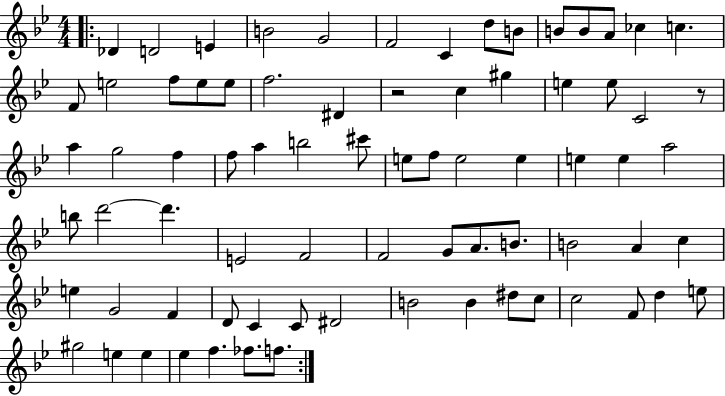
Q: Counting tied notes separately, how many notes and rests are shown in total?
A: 76